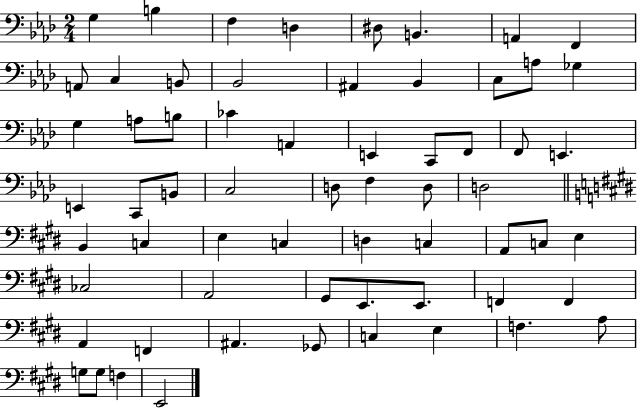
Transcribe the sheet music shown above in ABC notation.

X:1
T:
M:2/4
L:1/8
K:Ab clef=bass
G,2 =B,2 | F,2 =D,2 | ^D, =B,,3 | =A,,2 F,,2 |
=A,, C,2 =B,, | B,,4 | ^A,,2 B,,2 | C, =A, _G,2 |
G,2 =A, =B, | _C2 =A,,2 | =E,,2 C,, F,, | F,, =E,,3 |
=E,,2 C,, =B,, | C,4 | =D, F,2 =D, | =D,4 ||
K:E clef=bass
B,,2 =C,2 | E,2 =C,2 | =D,2 =C,2 | A,, =C, E,2 |
_C,4 | A,,4 | G,, E,,3/2 E,,3/2 | =F,,2 =F,,2 |
A,,2 =F,,2 | ^A,,3 _G,, | =C,2 E,2 | =F,3 A, |
=G, =G, =F,2 | E,,4 |]